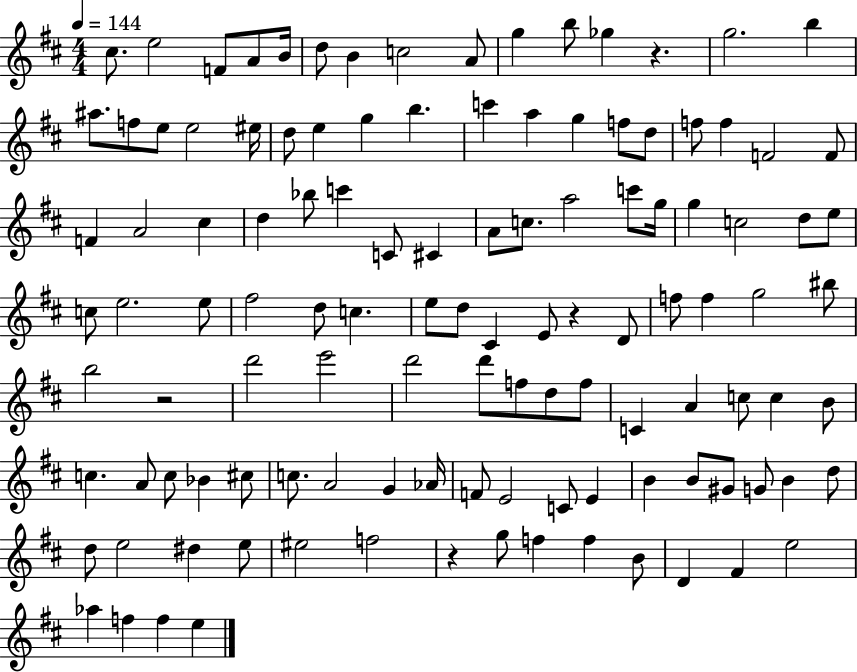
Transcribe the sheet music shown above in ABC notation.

X:1
T:
M:4/4
L:1/8
Q:1/4=144
K:D
c3/2 e4 =F A B/2 | d B2 =c4 A | g2 b _g2 z3 | g6 b2 |
^a3/2 =f e e4 ^e/2 | d e2 g2 b3 | =c'2 a2 g2 =f d | =f =f2 =F4 =F |
=F2 A4 c2 | d2 _b =c'2 =C ^C2 | A =c3/2 a4 =c' g/2 | g2 =c4 d e |
=c e6 e | f4 d =c3 | e d C2 E z2 D | =f =f2 g4 ^b |
b4 z4 | d'4 e'4 | d'4 d' =f d =f | =C2 A2 =c =c2 B |
=c3 A =c _B2 ^c | =c3/2 A4 G2 _A/2 | =F E4 =C E2 | B2 B ^G =G B2 d |
d e4 ^d2 e | ^e4 =f4 | z2 g =f2 =f2 B | D2 F2 e4 |
_a2 =f2 =f2 e2 |]